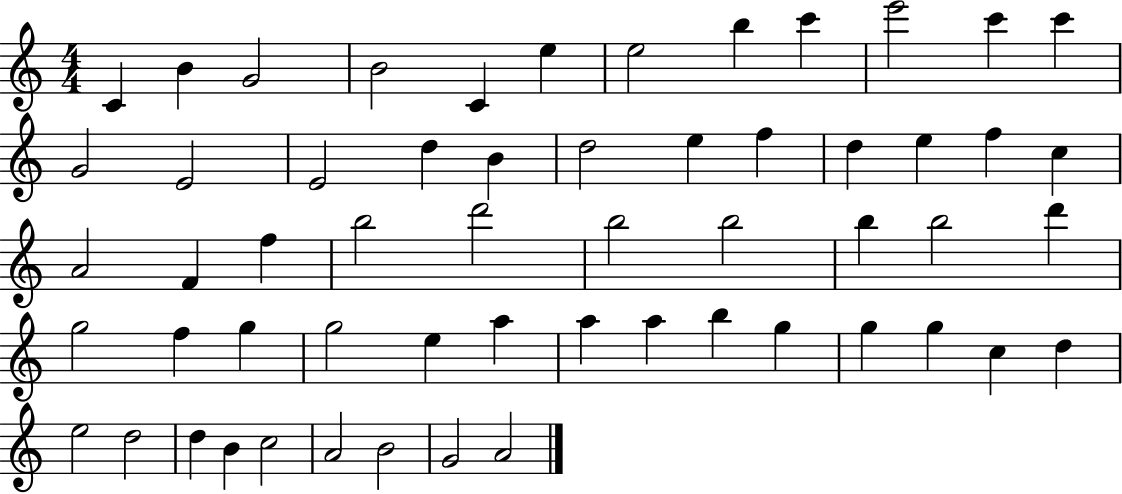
X:1
T:
M:4/4
L:1/8
K:C
C2 B2 G4 | B4 C2 e2 | e4 b2 c'2 | e'4 c'2 c'2 |
G4 E4 | E4 d2 B2 | d4 e2 f2 | d2 e2 f2 c2 |
A4 F2 f2 | b4 d'4 | b4 b4 | b2 b4 d'2 |
g4 f2 g2 | g4 e2 a2 | a2 a2 b2 g2 | g2 g2 c2 d2 |
e4 d4 | d2 B2 c4 | A4 B4 | G4 A4 |]